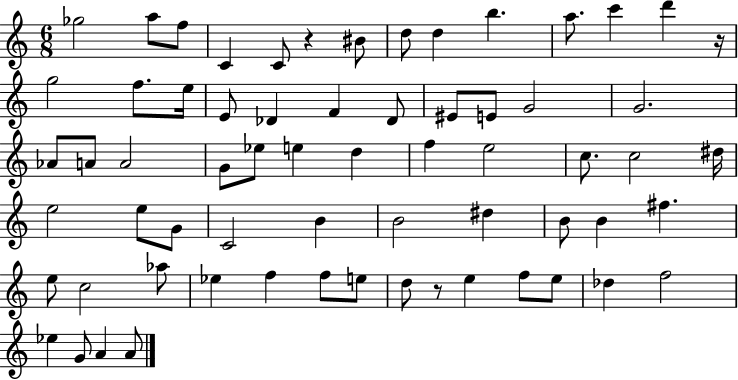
X:1
T:
M:6/8
L:1/8
K:C
_g4 a f | C2 C z2 ^B | d d2 b3 | a3/2 c'2 d'2 z/2 |
g4 f3/2 e/2 | E _D2 F2 _D | ^E =E G4 | G6 |
_A =A =A4 | G _e =e2 d2 | f2 e4 | c3/2 c4 ^d/2 |
e4 e G | C4 B2 | B4 ^d2 | B B2 ^f3 |
e c4 _a | _e2 f2 f =e | d z e2 f e | _d2 f4 |
_e2 G A2 A |]